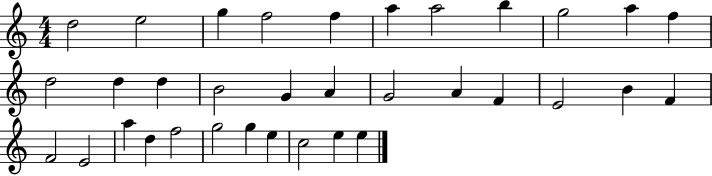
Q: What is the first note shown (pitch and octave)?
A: D5